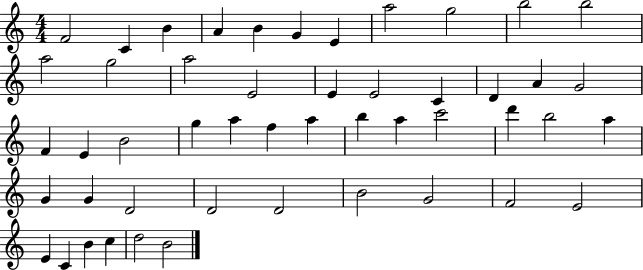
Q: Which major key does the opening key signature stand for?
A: C major